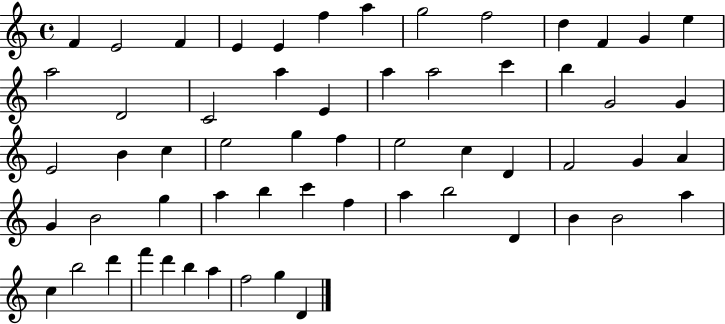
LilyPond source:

{
  \clef treble
  \time 4/4
  \defaultTimeSignature
  \key c \major
  f'4 e'2 f'4 | e'4 e'4 f''4 a''4 | g''2 f''2 | d''4 f'4 g'4 e''4 | \break a''2 d'2 | c'2 a''4 e'4 | a''4 a''2 c'''4 | b''4 g'2 g'4 | \break e'2 b'4 c''4 | e''2 g''4 f''4 | e''2 c''4 d'4 | f'2 g'4 a'4 | \break g'4 b'2 g''4 | a''4 b''4 c'''4 f''4 | a''4 b''2 d'4 | b'4 b'2 a''4 | \break c''4 b''2 d'''4 | f'''4 d'''4 b''4 a''4 | f''2 g''4 d'4 | \bar "|."
}